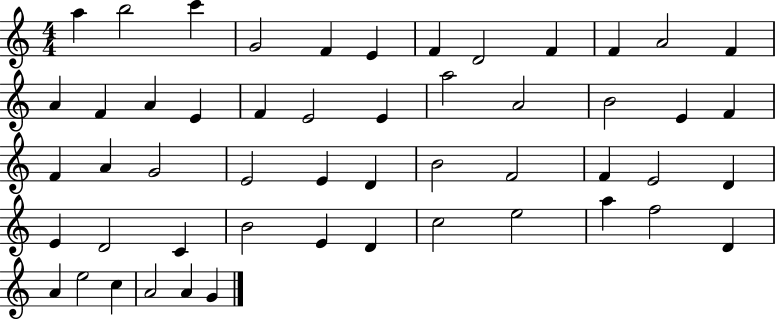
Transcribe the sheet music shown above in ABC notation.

X:1
T:
M:4/4
L:1/8
K:C
a2 b4 c'2 | G4 F2 E2 | F2 D4 F2 | F2 A4 F2 |
A2 F2 A2 E2 | F2 E4 E2 | a4 A4 | B4 E2 F2 |
F2 A2 G4 | E4 E2 D2 | B4 F4 | F2 E4 D2 |
E2 D4 C2 | B4 E2 D2 | c4 e4 | a2 f4 D2 |
A2 e4 c2 | A4 A2 G2 |]